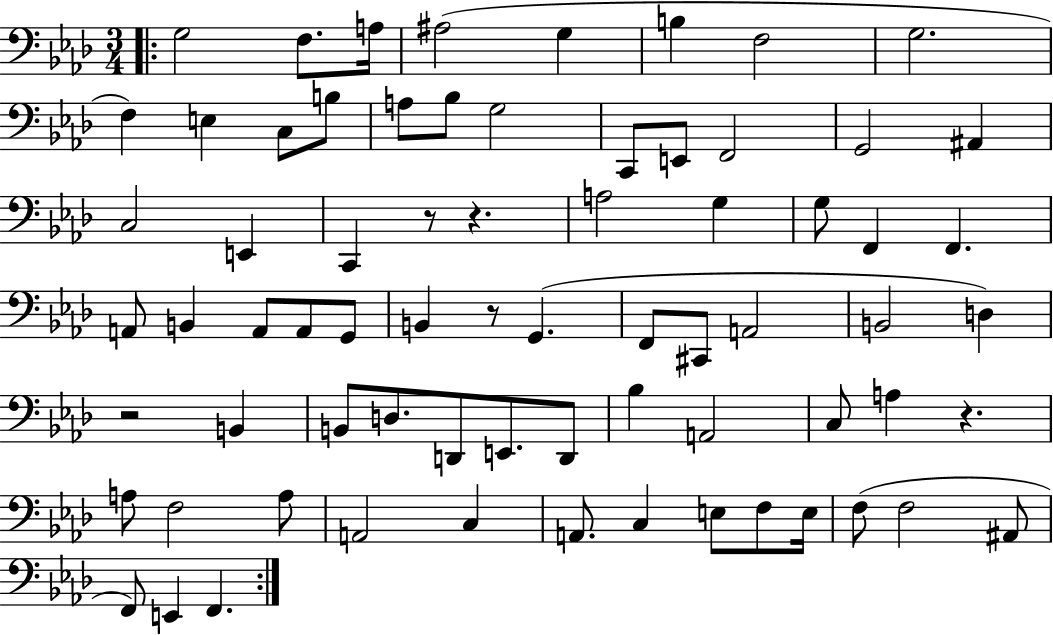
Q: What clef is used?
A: bass